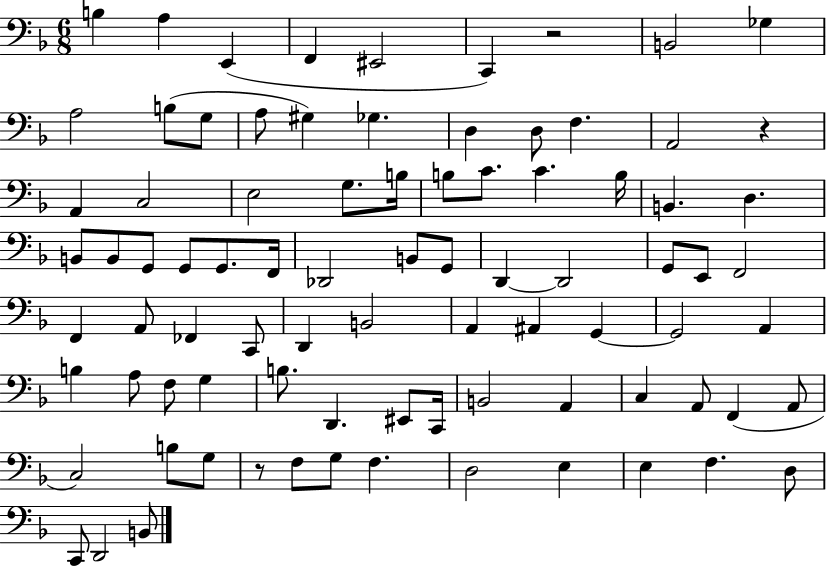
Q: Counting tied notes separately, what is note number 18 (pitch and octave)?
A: A2